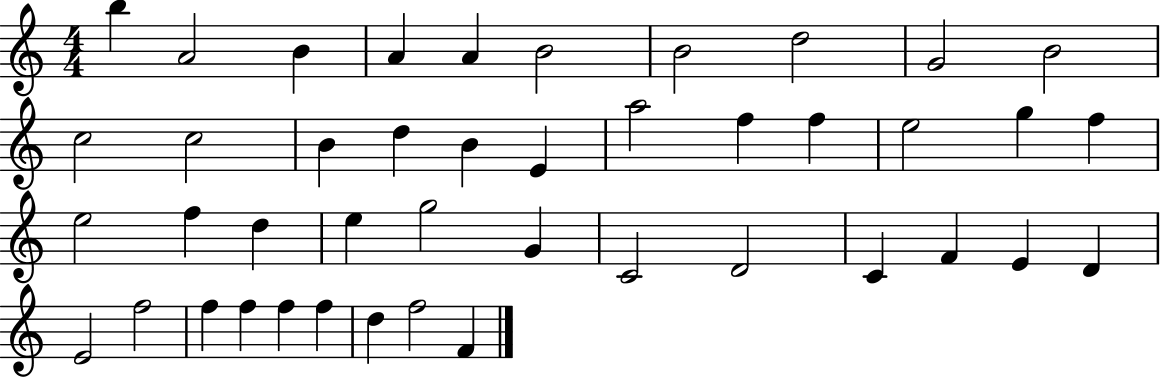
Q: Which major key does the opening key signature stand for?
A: C major